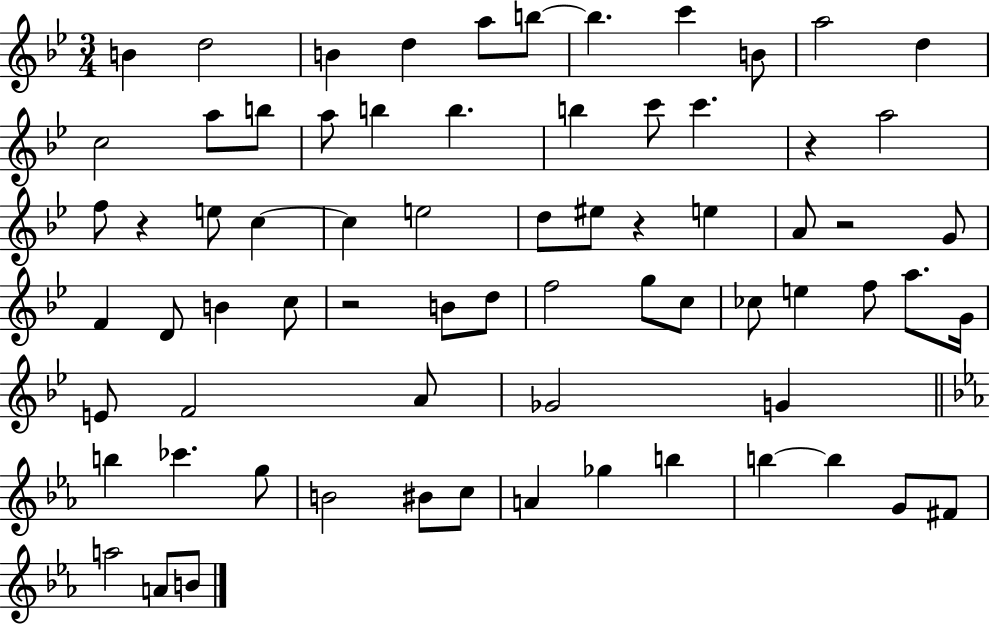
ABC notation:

X:1
T:
M:3/4
L:1/8
K:Bb
=B2 d4 | =B2 d2 a =b- | =b3 c'2 =B | a4 d2 |
c4 a =b | a =b2 =b3 | =b2 c' c'3 | z2 a4 |
f z2 =e c2- | c2 =e4 | d ^e z2 =e2 | A z4 G |
F2 D =B2 c | z4 =B d | f4 g c | _c =e2 f a3/2 G/2 |
=E F4 A | _G4 =G2 ||
K:Cm
=b2 _c'3 g | =B4 ^B c | =A2 _g2 =b2 | =b2- =b2 G ^F |
=a4 =A =B |]